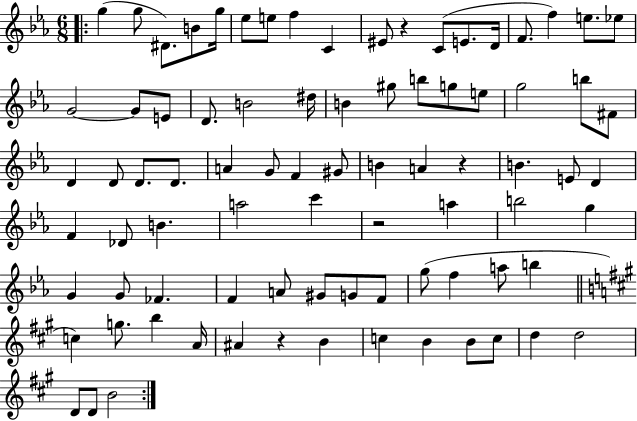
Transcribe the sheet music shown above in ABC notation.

X:1
T:
M:6/8
L:1/8
K:Eb
|: (g2 g ^D3/2) =B g/2 | e =e f2 C2 | ^E z2 (C =E3/2 D/2 | F3/2 f2) =e3/2 _e |
G4- G =E | D3/2 =B4 ^d/2 | =B2 ^g =b =g =e | g4 =b ^F |
D2 D D3/2 D3/2 | =A2 G F2 ^G | =B2 =A2 z2 | =B3 =E D2 |
F2 _D =B3 | =a4 c'2 | z4 =a2 | =b4 g2 |
G2 G _F3 | F2 =A ^G =G F | (g f2 =a =b2 ||
K:A
=c2) =g3/2 b2 A/2 | ^A2 z2 B2 | =c2 B2 B =c | d2 d4 |
D D B4 :|